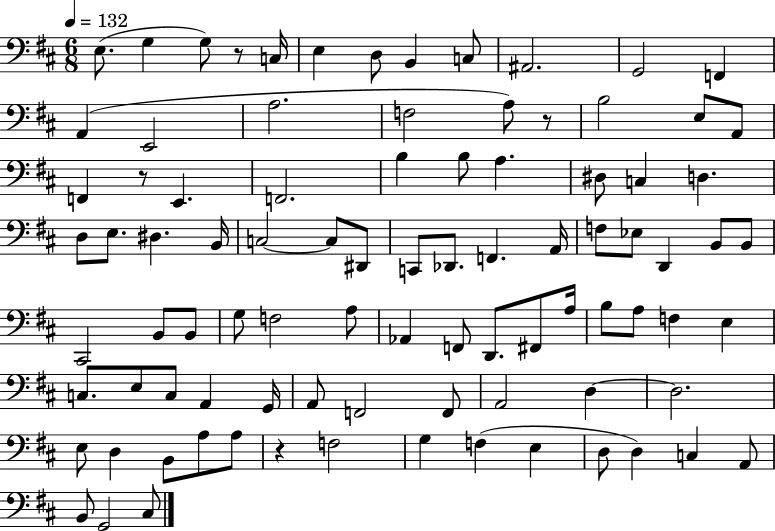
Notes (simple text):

E3/e. G3/q G3/e R/e C3/s E3/q D3/e B2/q C3/e A#2/h. G2/h F2/q A2/q E2/h A3/h. F3/h A3/e R/e B3/h E3/e A2/e F2/q R/e E2/q. F2/h. B3/q B3/e A3/q. D#3/e C3/q D3/q. D3/e E3/e. D#3/q. B2/s C3/h C3/e D#2/e C2/e Db2/e. F2/q. A2/s F3/e Eb3/e D2/q B2/e B2/e C#2/h B2/e B2/e G3/e F3/h A3/e Ab2/q F2/e D2/e. F#2/e A3/s B3/e A3/e F3/q E3/q C3/e. E3/e C3/e A2/q G2/s A2/e F2/h F2/e A2/h D3/q D3/h. E3/e D3/q B2/e A3/e A3/e R/q F3/h G3/q F3/q E3/q D3/e D3/q C3/q A2/e B2/e G2/h C#3/e